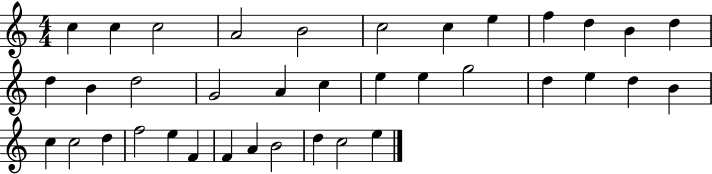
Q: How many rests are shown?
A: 0